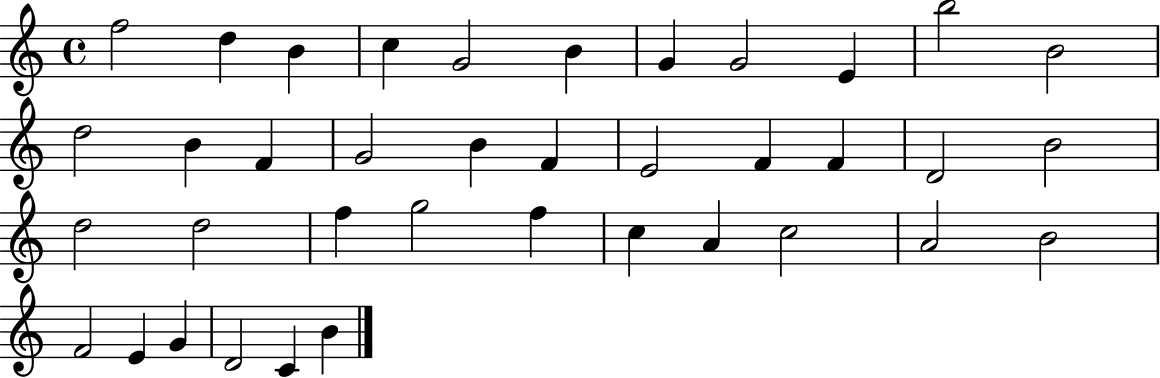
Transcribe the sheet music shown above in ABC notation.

X:1
T:
M:C
L:1/8
K:C
f4 d2 B2 | c2 G4 B2 | G2 G4 E2 | b4 B4 |
d4 B2 F2 | G4 B2 F2 | E4 F2 F2 | D4 B4 |
d4 d4 | f2 g4 f2 | c2 A2 c4 | A4 B4 |
F4 E2 G2 | D4 C2 B2 |]